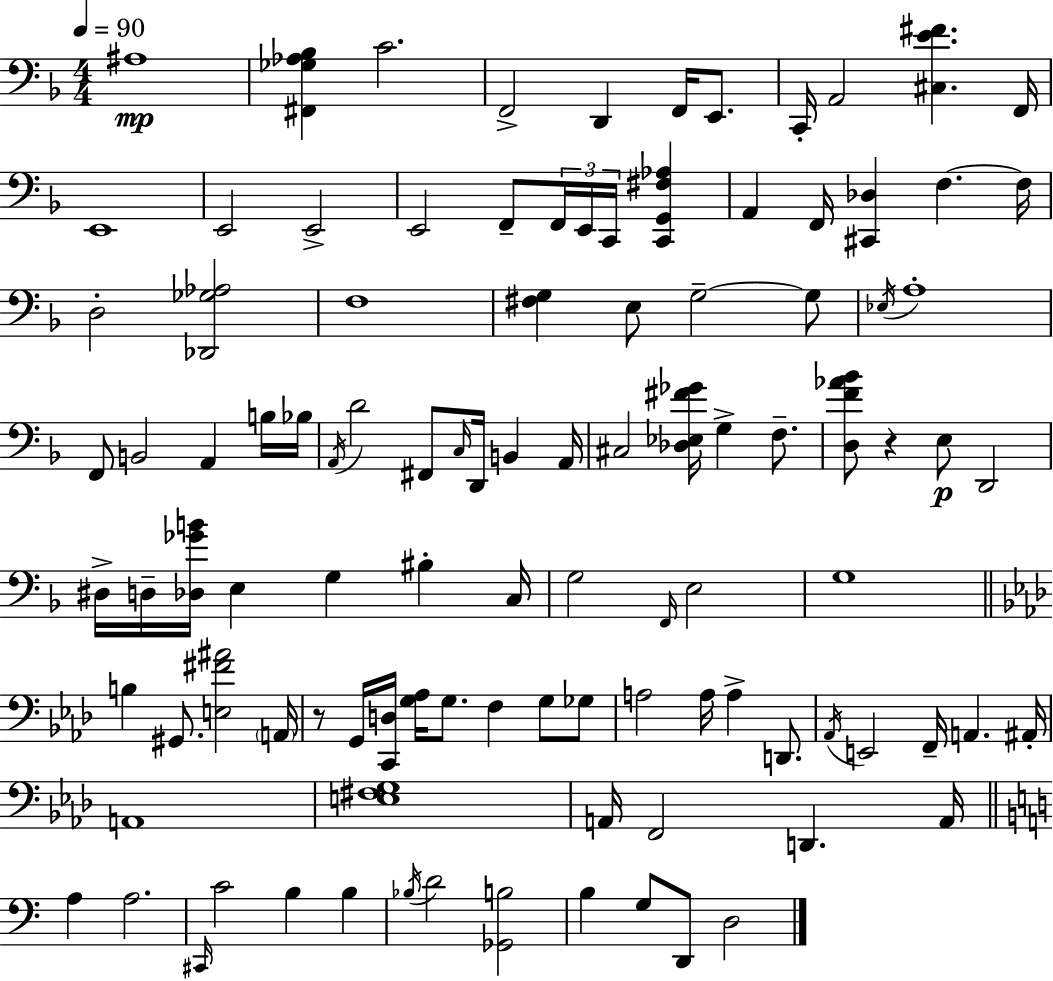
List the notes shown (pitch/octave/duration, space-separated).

A#3/w [F#2,Gb3,Ab3,Bb3]/q C4/h. F2/h D2/q F2/s E2/e. C2/s A2/h [C#3,E4,F#4]/q. F2/s E2/w E2/h E2/h E2/h F2/e 3(F2/s E2/s C2/s) [C2,G2,F#3,Ab3]/q A2/q F2/s [C#2,Db3]/q F3/q. F3/s D3/h [Db2,Gb3,Ab3]/h F3/w [F#3,G3]/q E3/e G3/h G3/e {Eb3/s} A3/w F2/e B2/h A2/q B3/s Bb3/s {A2/s} D4/h F#2/e {C3/s} D2/s B2/q A2/s C#3/h [Db3,Eb3,F#4,Gb4]/s G3/q F3/e. [D3,F4,Ab4,Bb4]/e R/q E3/e D2/h D#3/s D3/s [Db3,Gb4,B4]/s E3/q G3/q B#3/q C3/s G3/h {F2/s} E3/h G3/w B3/q G#2/e. [E3,F#4,A#4]/h A2/s R/e G2/s [C2,D3]/s [G3,Ab3]/s G3/e. F3/q G3/e Gb3/e A3/h A3/s A3/q D2/e. {Ab2/s} E2/h F2/s A2/q. A#2/s A2/w [E3,F#3,G3]/w A2/s F2/h D2/q. A2/s A3/q A3/h. {C#2/s} C4/h B3/q B3/q {Bb3/s} D4/h [Gb2,B3]/h B3/q G3/e D2/e D3/h